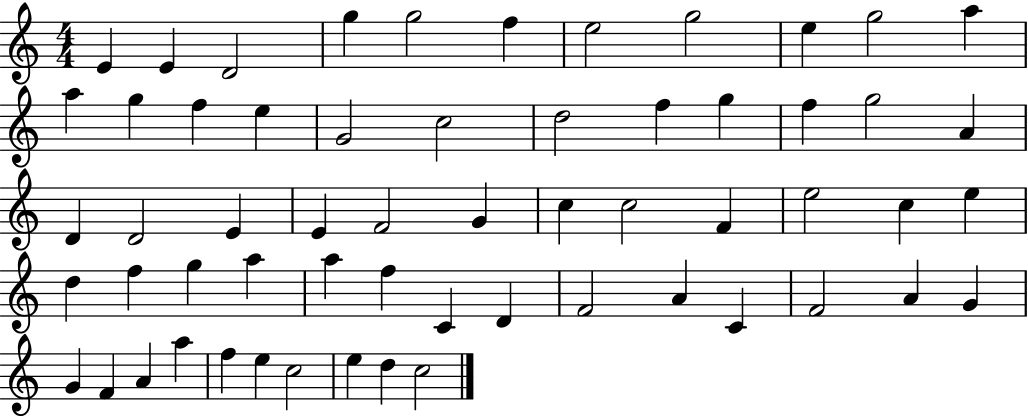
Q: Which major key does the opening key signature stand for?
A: C major